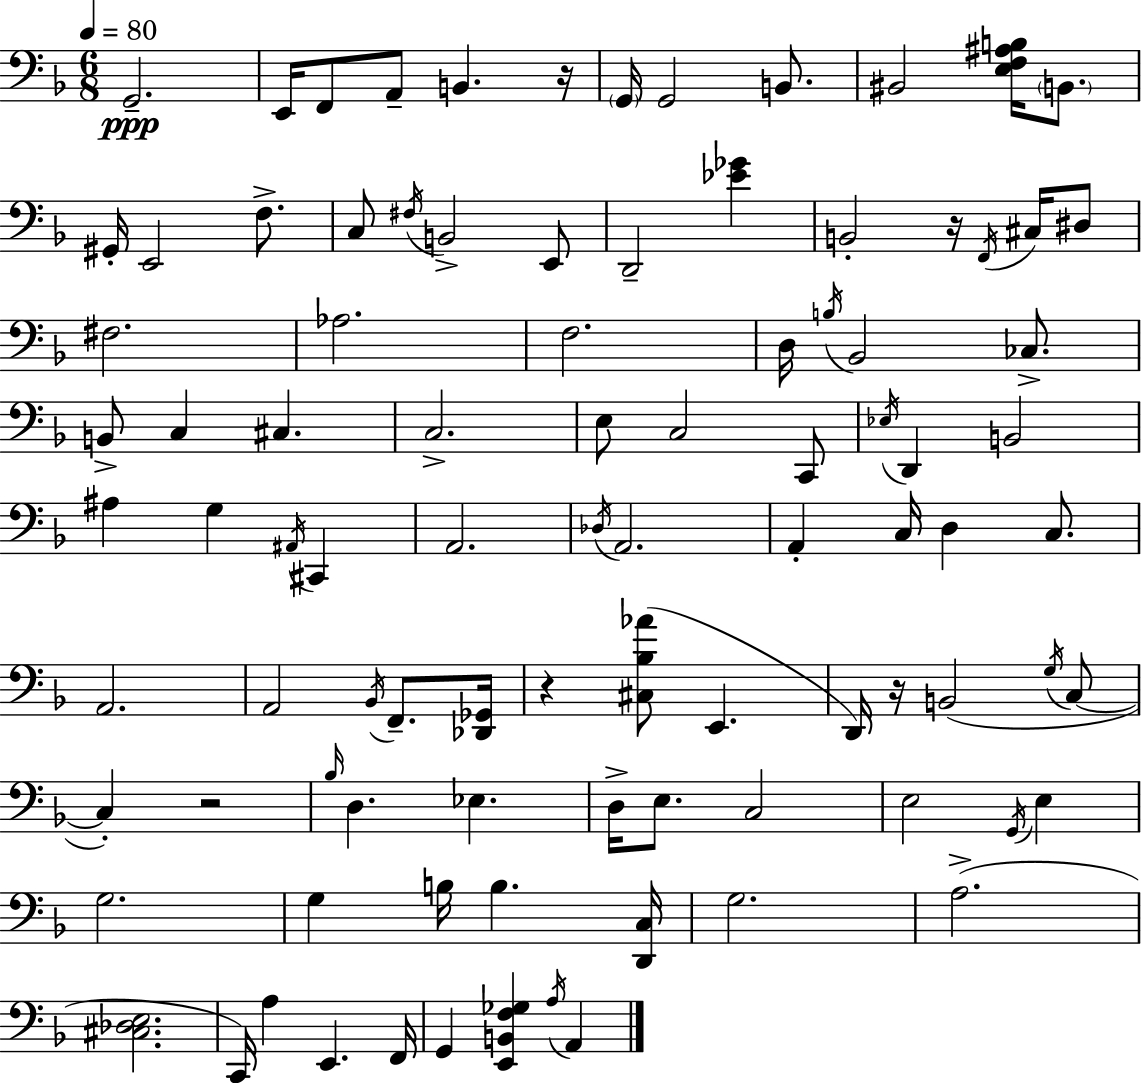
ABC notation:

X:1
T:
M:6/8
L:1/8
Q:1/4=80
K:Dm clef=bass
!ppp!!tenuto!G,,6 | E,,/2 F,, !tenuto!A,, =B,,3 z/2 | G,,/2 G,,4 =B,,3/2 | ^B,,4 [E,F,^A,=B,]/2 =B,,3/2 |
.^G,,/2 E,,4 !accent!F,3/2 | C, {/^F,/2} !accent!=B,,4 E,, | !tenuto!D,,4 [_E_G]2 | .=B,,4 z/2 {/F,,/2} ^C,/2 ^D, |
^F,6 | _A,6 | F,6 | D,/2 {/=B,/2} _B,,4 !accent!_C,3/2 |
!accent!=B,, C,2 ^C,3 | !accent!C,6 | E, C,4 C,, | {/_E,/2} D,,2 =B,,4 |
^A,2 G,2 {/^A,,/2} ^C,,2 | A,,6 | {/_D,/2} A,,6 | .A,,2 C,/2 D,2 C,3/2 |
A,,6 | A,,4 {/B,,/2} !tenuto!F,,3/2 [_D,,_G,,]/2 | z2 ([^C,B,_A] E,,3 | D,,/2) z/2 (=B,,4 {/G,/2} C,- |
.C,2) z4 | {B,/2} D,3 _E,3 | !accent!D,/2 E,3/2 C,4 | E,4 {/G,,/2} E,2 |
G,6 | G,2 =B,/2 =B,3 [D,,C,]/2 | G,6 | (!accent!A,6 |
[^C,_D,E,]6 | C,,/2) A,2 E,,3 F,,/2 | G,,2 [E,,=B,,F,_G,]2 {/A,/2} A,,2 |]